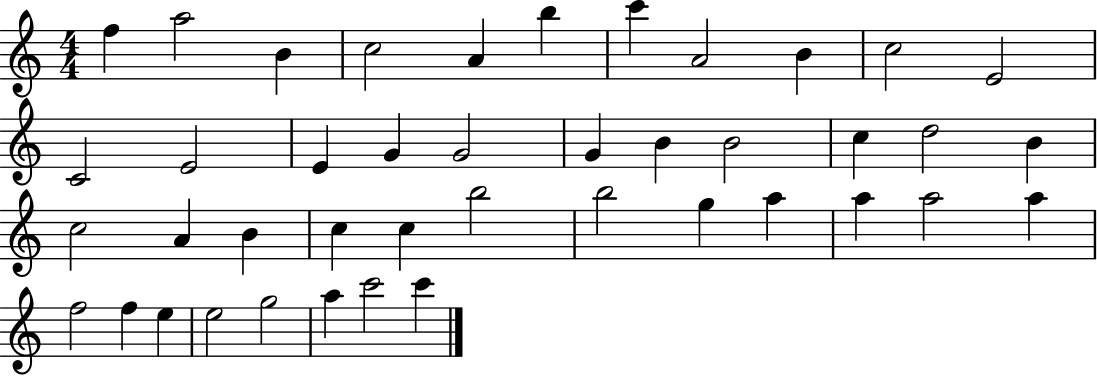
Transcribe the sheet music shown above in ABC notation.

X:1
T:
M:4/4
L:1/8
K:C
f2 a4 B2 | c4 A2 b2 | c'2 A4 B2 | c4 E4 |
C4 E4 | E2 G2 G4 | G2 B2 B4 | c2 d4 B2 |
c4 A2 B2 | c2 c2 b4 | b4 g2 a2 | a2 a4 a2 |
f4 f2 e2 | e4 g4 | a2 c'4 c'2 |]